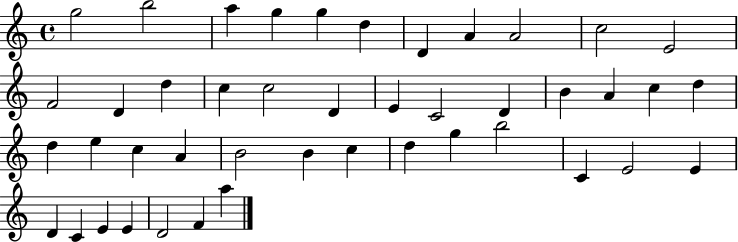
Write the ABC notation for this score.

X:1
T:
M:C
L:1/8
K:C
g4 b4 | a2 g2 g2 d2 | D2 A2 A4 | c4 E4 |
F4 D2 d2 | c2 c4 D2 | E2 C4 D2 | B2 A2 c2 d2 |
d2 e2 c2 A2 | B4 B2 c2 | d2 g2 b4 | C2 E4 E2 |
D2 C2 E2 E2 | D4 F2 a2 |]